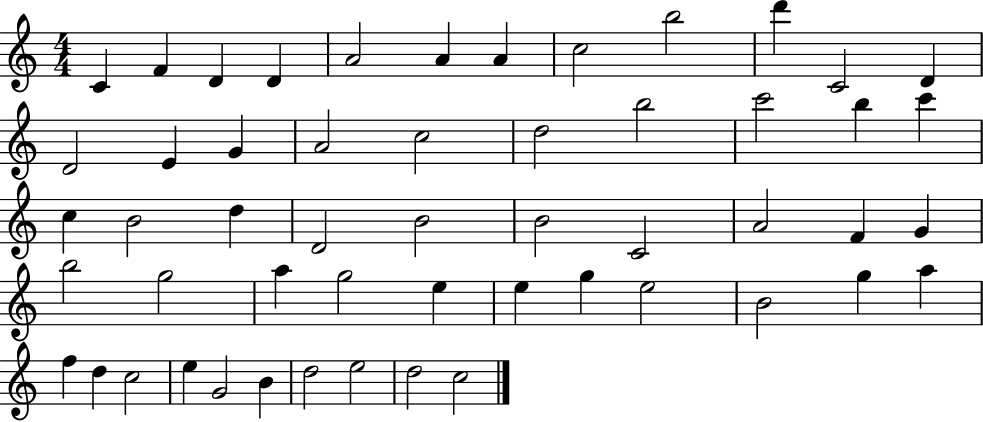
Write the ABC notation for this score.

X:1
T:
M:4/4
L:1/8
K:C
C2 F2 D2 D2 | A4 A2 A2 | c4 b4 | d'2 C4 D2 |
D4 E2 G2 | A4 c4 | d4 b4 | c'4 b2 c'2 |
c2 B4 d2 | D4 B4 | B4 C4 | A4 F2 G2 |
b4 g4 | a2 g4 e2 | e2 g2 e4 | B4 g2 a2 |
f2 d2 c4 | e2 G4 B2 | d4 e4 | d4 c4 |]